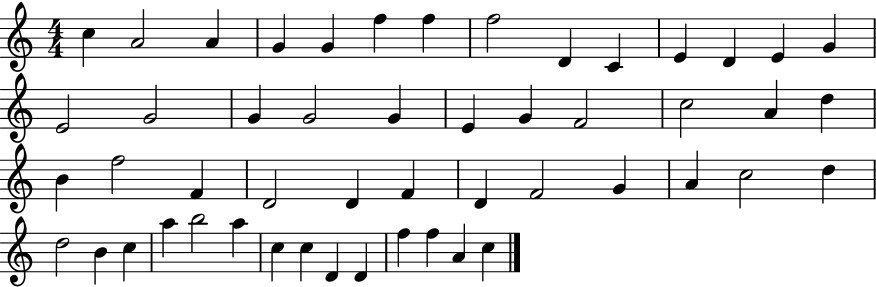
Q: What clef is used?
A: treble